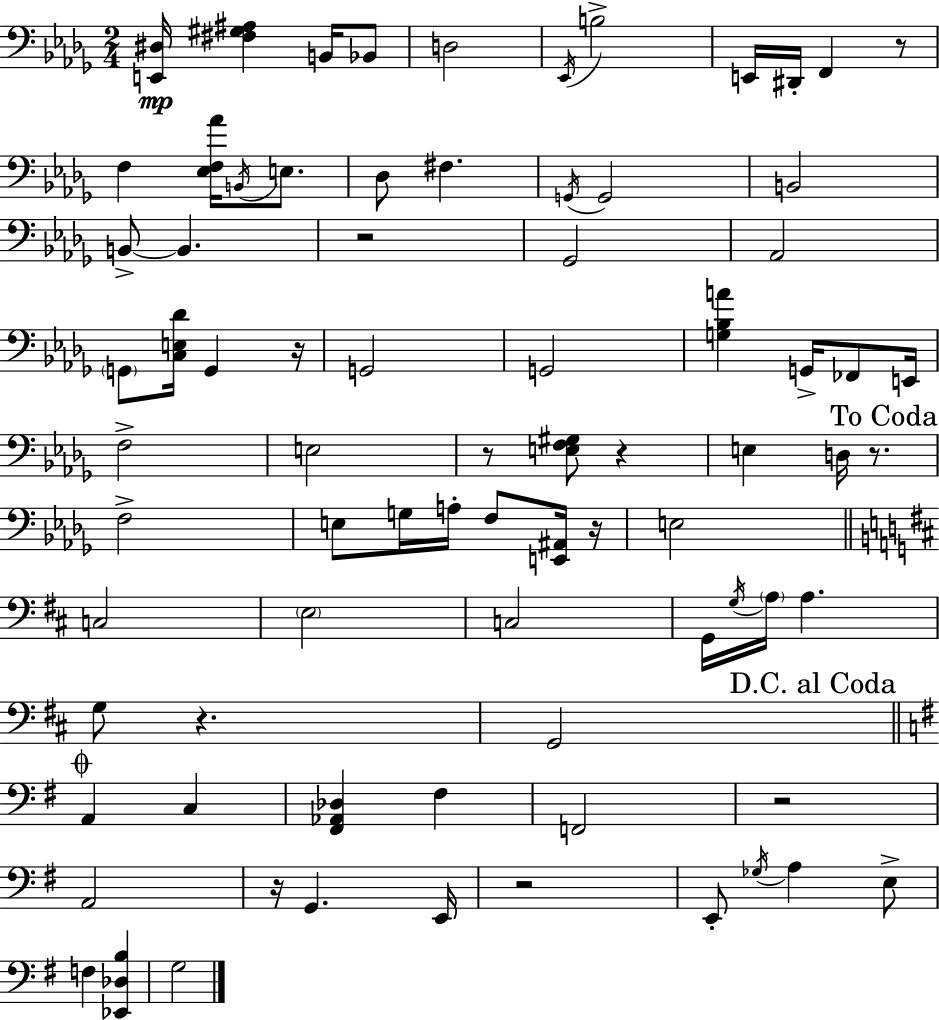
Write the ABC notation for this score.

X:1
T:
M:2/4
L:1/8
K:Bbm clef=bass
!mp![=E,,^D,]/2 [^F,^G,^A,]2 =B,,/2 _B,, | =D,4 | {/E,,/2} !accent!=B,4 | =E,,/2 .^D,,/2 F,,2 z |
F,2 [E,F,A]/2 {/=B,,/2} =E,3/2 | D, ^F,3 | {/=G,,/2} =G,,4 | =B,,4 |
!accent!=B,,- =B,,3 | z4 | G,,4 | A,,4 |
=G,, [C,=E,D]/2 =G,,2 z/2 | =G,,4 | =G,,4 | [=G,B,=A]2 !accent!=G,,/2 _F,, =E,,/2 |
!accent!F,4 | =E,4 | z [=E,F,^G,] z2 | =E,2 =D,/2 z3/2 "^To Coda"|
!accent!F,4 | =E, =G,/2 .=A,/2 F, [=E,,^A,,]/2 z/2 | =E,4 ||
K:D clef=bass
=C,4 | E,4 | =C,4 | G,,/2 {/G,/2} A,/2 A,3 |
G, z3 | G,,4 "^D.C. al Coda"||
K:Em clef=bass
!coda!A,,2 C,2 | [F,,_A,,_D,]2 F,2 | =F,,4 | z4 |
A,,4 | z/2 G,,3 E,,/2 | z4 | .E,, {/_G,/2} A,2 !accent!E, |
=F,2 [_E,,_D,B,]2 | G,4 |]